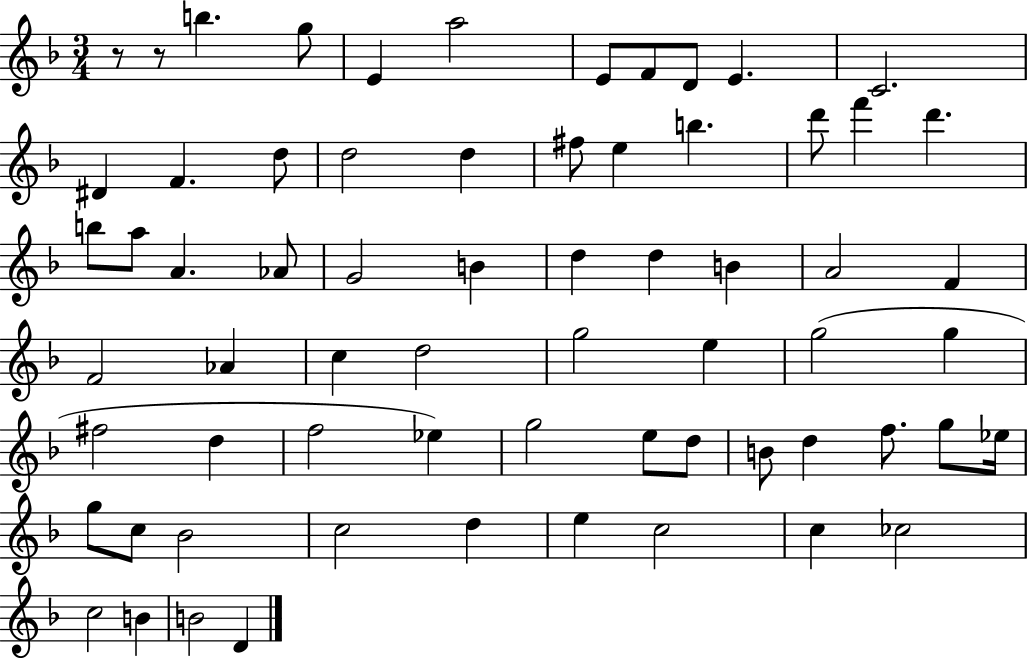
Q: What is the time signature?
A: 3/4